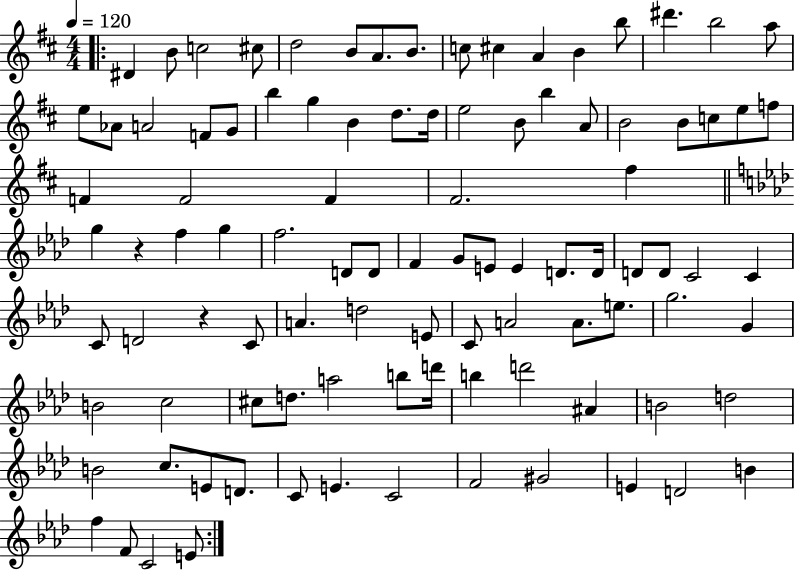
{
  \clef treble
  \numericTimeSignature
  \time 4/4
  \key d \major
  \tempo 4 = 120
  \repeat volta 2 { \bar ".|:" dis'4 b'8 c''2 cis''8 | d''2 b'8 a'8. b'8. | c''8 cis''4 a'4 b'4 b''8 | dis'''4. b''2 a''8 | \break e''8 aes'8 a'2 f'8 g'8 | b''4 g''4 b'4 d''8. d''16 | e''2 b'8 b''4 a'8 | b'2 b'8 c''8 e''8 f''8 | \break f'4 f'2 f'4 | fis'2. fis''4 | \bar "||" \break \key aes \major g''4 r4 f''4 g''4 | f''2. d'8 d'8 | f'4 g'8 e'8 e'4 d'8. d'16 | d'8 d'8 c'2 c'4 | \break c'8 d'2 r4 c'8 | a'4. d''2 e'8 | c'8 a'2 a'8. e''8. | g''2. g'4 | \break b'2 c''2 | cis''8 d''8. a''2 b''8 d'''16 | b''4 d'''2 ais'4 | b'2 d''2 | \break b'2 c''8. e'8 d'8. | c'8 e'4. c'2 | f'2 gis'2 | e'4 d'2 b'4 | \break f''4 f'8 c'2 e'8 | }
}